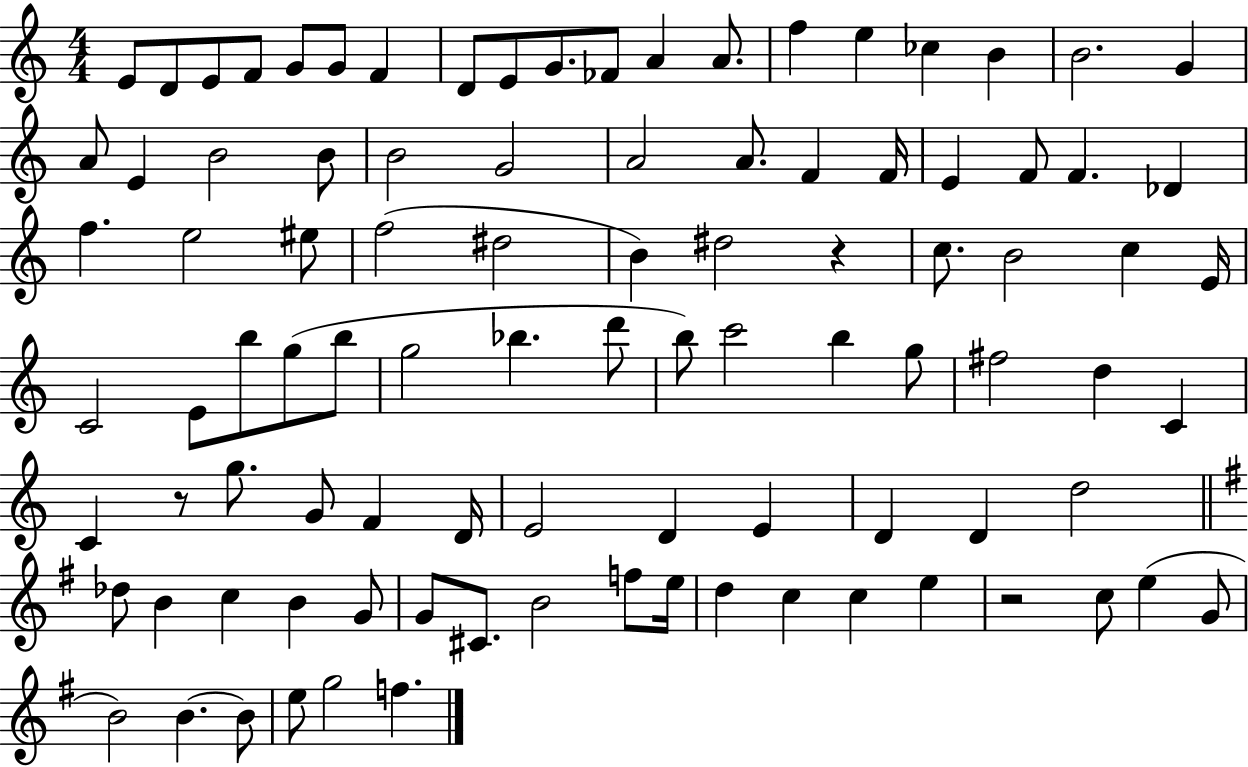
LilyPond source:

{
  \clef treble
  \numericTimeSignature
  \time 4/4
  \key c \major
  e'8 d'8 e'8 f'8 g'8 g'8 f'4 | d'8 e'8 g'8. fes'8 a'4 a'8. | f''4 e''4 ces''4 b'4 | b'2. g'4 | \break a'8 e'4 b'2 b'8 | b'2 g'2 | a'2 a'8. f'4 f'16 | e'4 f'8 f'4. des'4 | \break f''4. e''2 eis''8 | f''2( dis''2 | b'4) dis''2 r4 | c''8. b'2 c''4 e'16 | \break c'2 e'8 b''8 g''8( b''8 | g''2 bes''4. d'''8 | b''8) c'''2 b''4 g''8 | fis''2 d''4 c'4 | \break c'4 r8 g''8. g'8 f'4 d'16 | e'2 d'4 e'4 | d'4 d'4 d''2 | \bar "||" \break \key g \major des''8 b'4 c''4 b'4 g'8 | g'8 cis'8. b'2 f''8 e''16 | d''4 c''4 c''4 e''4 | r2 c''8 e''4( g'8 | \break b'2) b'4.~ b'8 | e''8 g''2 f''4. | \bar "|."
}